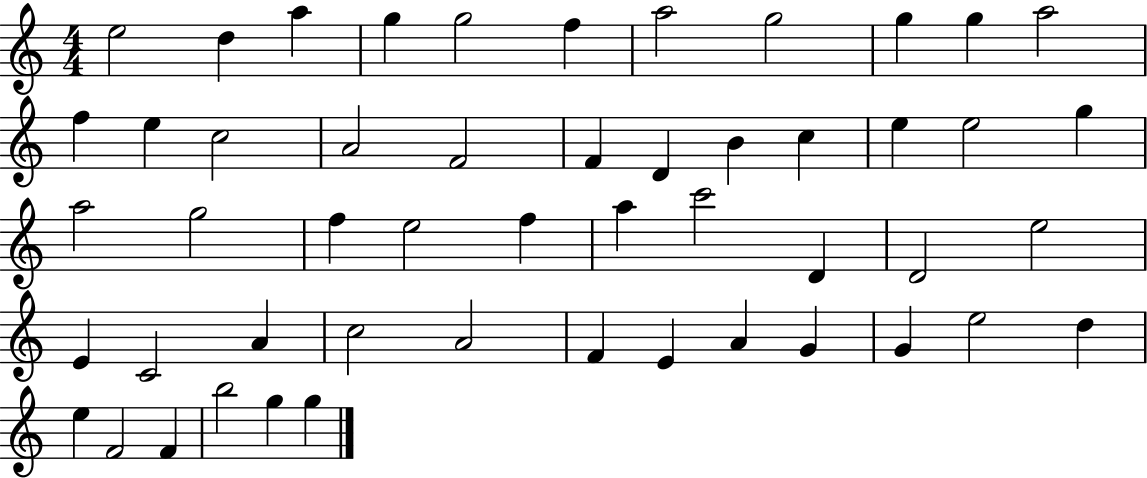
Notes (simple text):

E5/h D5/q A5/q G5/q G5/h F5/q A5/h G5/h G5/q G5/q A5/h F5/q E5/q C5/h A4/h F4/h F4/q D4/q B4/q C5/q E5/q E5/h G5/q A5/h G5/h F5/q E5/h F5/q A5/q C6/h D4/q D4/h E5/h E4/q C4/h A4/q C5/h A4/h F4/q E4/q A4/q G4/q G4/q E5/h D5/q E5/q F4/h F4/q B5/h G5/q G5/q